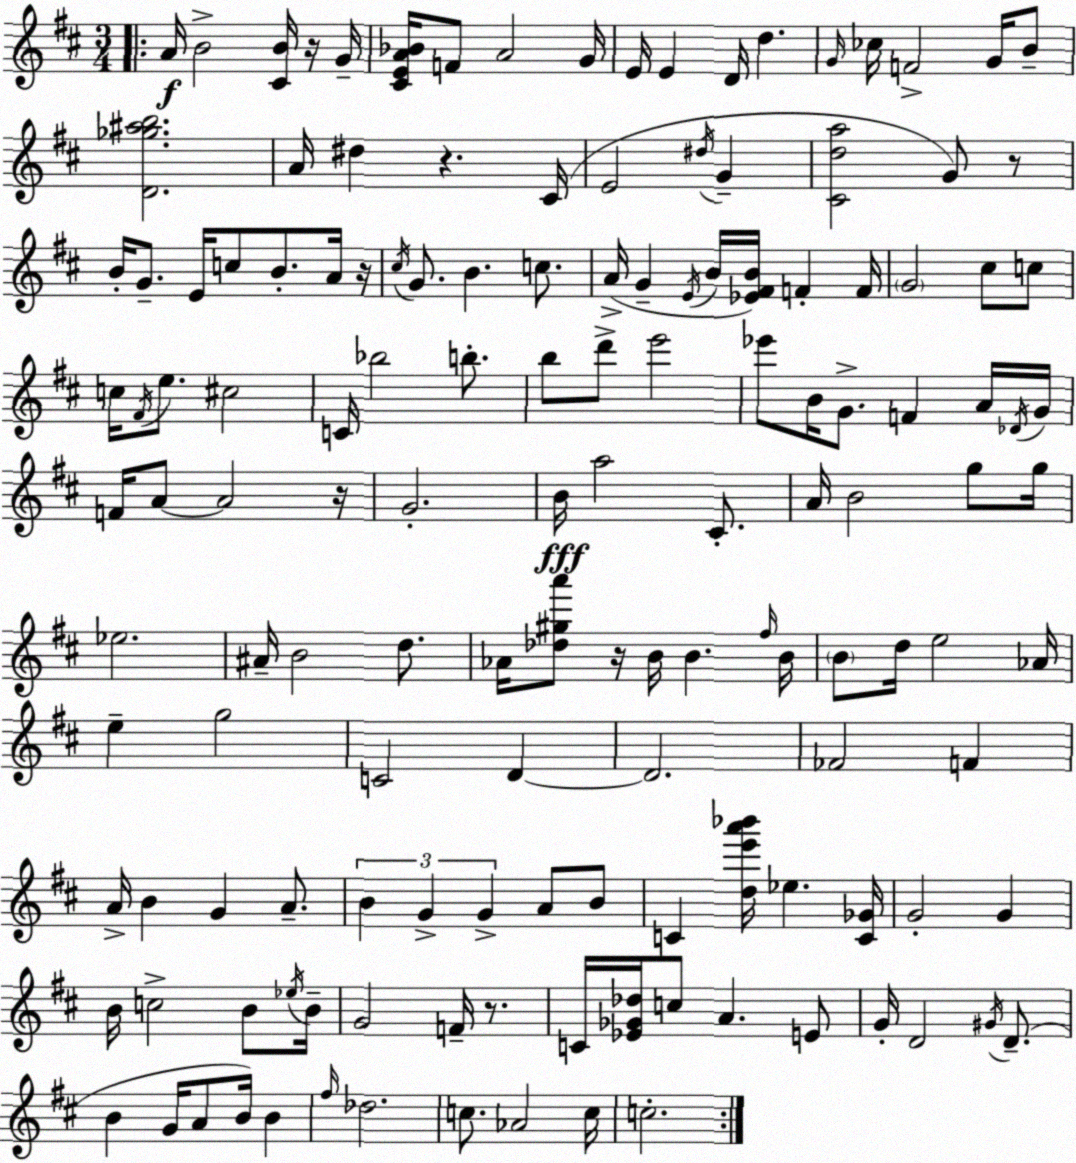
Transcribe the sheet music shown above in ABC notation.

X:1
T:
M:3/4
L:1/8
K:D
|: !f!A/2 !accent!B4 [CB]/2 z/2 !tenuto!G/2 | [CEA_B]/2 =F A4 G/2 | E/2 E2 D/2 d3 | {G/2} _c/2 !accent!=F4 G/2 !tenuto!B |
[D_g^ab]6 | A/2 ^d2 z3 (C/2 | E4 {/^d/2} !tenuto!G2 | [Cda]4 G) z |
.B/2 !tenuto!G3/2 E/2 =c .B3/2 A/2 z/2 | {/c/2} G3/2 B3 =c3/2 | (!accent!A/2 !tenuto!G2 {/E/2} B/2 [_EFB]/2) .=F2 =F/2 | G4 c =c |
=c/2 {/F/2} e3/2 ^c4 | =C/2 _b4 .=b3/2 | b !accent!d' e'4 | _e' B/2 !accent!G3/2 =F2 A/2 {/_D/2} G/2 |
=F/2 A- A4 z/2 | .G6 | !fff!B/2 a4 .C3/2 | A/2 B4 g g/2 |
_e6 | !tenuto!^A/2 B4 d3/2 | _A/2 [_d^g=a'] z/2 B/2 B3 {f/2} B/2 | B d/2 e4 _A/2 |
!tenuto!e2 g4 | =C4 D2- | D6 | _F4 =F2 |
!accent!A/2 B2 G2 !tenuto!A3/2 | (3B2 !accent!G2 !accent!G2 A B | =C2 [de'a'_b']/2 _e3 [=C_G]/2 | .G4 G2 |
B/2 !accent!=c4 B {/_e/2} !tenuto!B/2 | G4 !tenuto!=F/2 z3/2 | =C/2 [_E_G_d]/2 =c A3 =E | .G/2 D4 {/^G/2} (!tenuto!D3/2 |
B2 G/2 A B/2) B2 | {f/2} _d6 | =c3/2 _A4 =c/2 | .=c6 :|